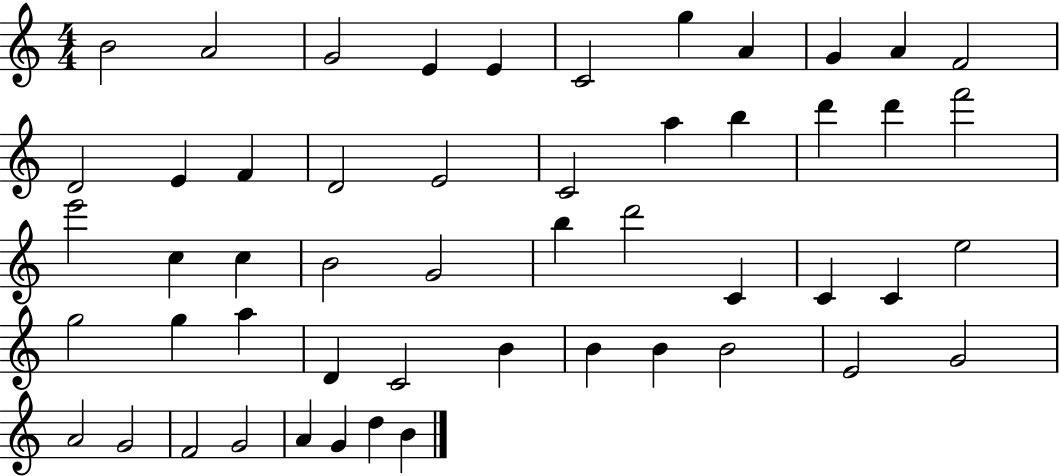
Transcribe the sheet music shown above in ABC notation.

X:1
T:
M:4/4
L:1/8
K:C
B4 A4 | G4 E2 E2 | C4 g2 A2 | G2 A2 F4 |
D4 E2 F2 | D4 E4 | C4 a2 b2 | d'2 d'2 f'4 |
e'4 c2 c2 | B4 G4 | b2 d'4 C2 | C2 C2 e4 |
g4 g2 a2 | D2 C4 B2 | B2 B2 B4 | E4 G4 |
A4 G4 | F4 G4 | A2 G2 d2 B2 |]